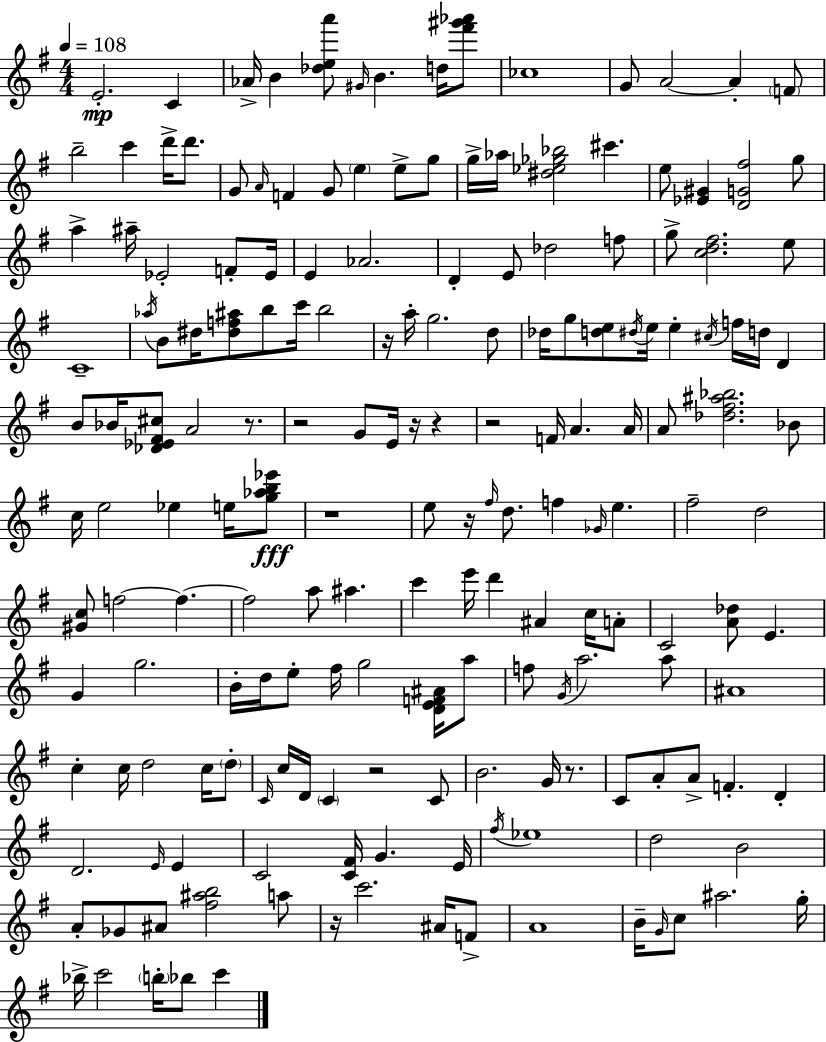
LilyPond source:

{
  \clef treble
  \numericTimeSignature
  \time 4/4
  \key g \major
  \tempo 4 = 108
  e'2.-.\mp c'4 | aes'16-> b'4 <des'' e'' a'''>8 \grace { gis'16 } b'4. d''16 <fis''' gis''' aes'''>8 | ces''1 | g'8 a'2~ a'4-. \parenthesize f'8 | \break b''2-- c'''4 d'''16-> d'''8. | g'8 \grace { a'16 } f'4 g'8 \parenthesize e''4 e''8-> g''8 | g''16-> aes''16 <dis'' ees'' ges'' bes''>2 cis'''4. | e''8 <ees' gis'>4 <d' g' fis''>2 g''8 | \break a''4-> ais''16-- ees'2-. f'8-. ees'16 | e'4 aes'2. | d'4-. e'8 des''2 f''8 | g''8-> <c'' d'' fis''>2. e''8 | \break c'1-- | \acciaccatura { aes''16 } b'8 dis''16 <dis'' f'' ais''>8 b''8 c'''16 b''2 | r16 a''16-. g''2. d''8 | des''16 g''8 <d'' e''>8 \acciaccatura { dis''16 } e''16 e''4-. \acciaccatura { cis''16 } f''16 d''16 d'4 | \break b'8 bes'16 <des' ees' fis' cis''>8 a'2 r8. | r2 g'8 e'16 r16 r4 | r2 f'16 a'4. a'16 | a'8 <des'' fis'' ais'' bes''>2. bes'8 | \break c''16 e''2 ees''4 e''16 <g'' aes'' b'' ees'''>8\fff | r1 | e''8 r16 \grace { fis''16 } d''8. f''4 \grace { ges'16 } e''4. | fis''2-- d''2 | \break <gis' c''>8 f''2~ f''4.~ | f''2 a''8 ais''4. | c'''4 e'''16 d'''4 ais'4 c''16 a'8-. | c'2 <a' des''>8 e'4. | \break g'4 g''2. | b'16-. d''16 e''8-. fis''16 g''2 <d' e' f' ais'>16 a''8 | f''8 \acciaccatura { g'16 } a''2. a''8 | ais'1 | \break c''4-. c''16 d''2 c''16 \parenthesize d''8-. | \grace { c'16 } c''16 d'16 \parenthesize c'4 r2 c'8 | b'2. g'16 r8. | c'8 a'8-. a'8-> f'4.-. d'4-. | \break d'2. \grace { e'16 } e'4 | c'2 <c' fis'>16 g'4. e'16 | \acciaccatura { fis''16 } ees''1 | d''2 b'2 | \break a'8-. ges'8 ais'8 <fis'' ais'' b''>2 a''8 | r16 c'''2. ais'16 f'8-> | a'1 | b'16-- \grace { g'16 } c''8 ais''2. g''16-. | \break bes''16-> c'''2 \parenthesize b''16-. bes''8 c'''4 | \bar "|."
}